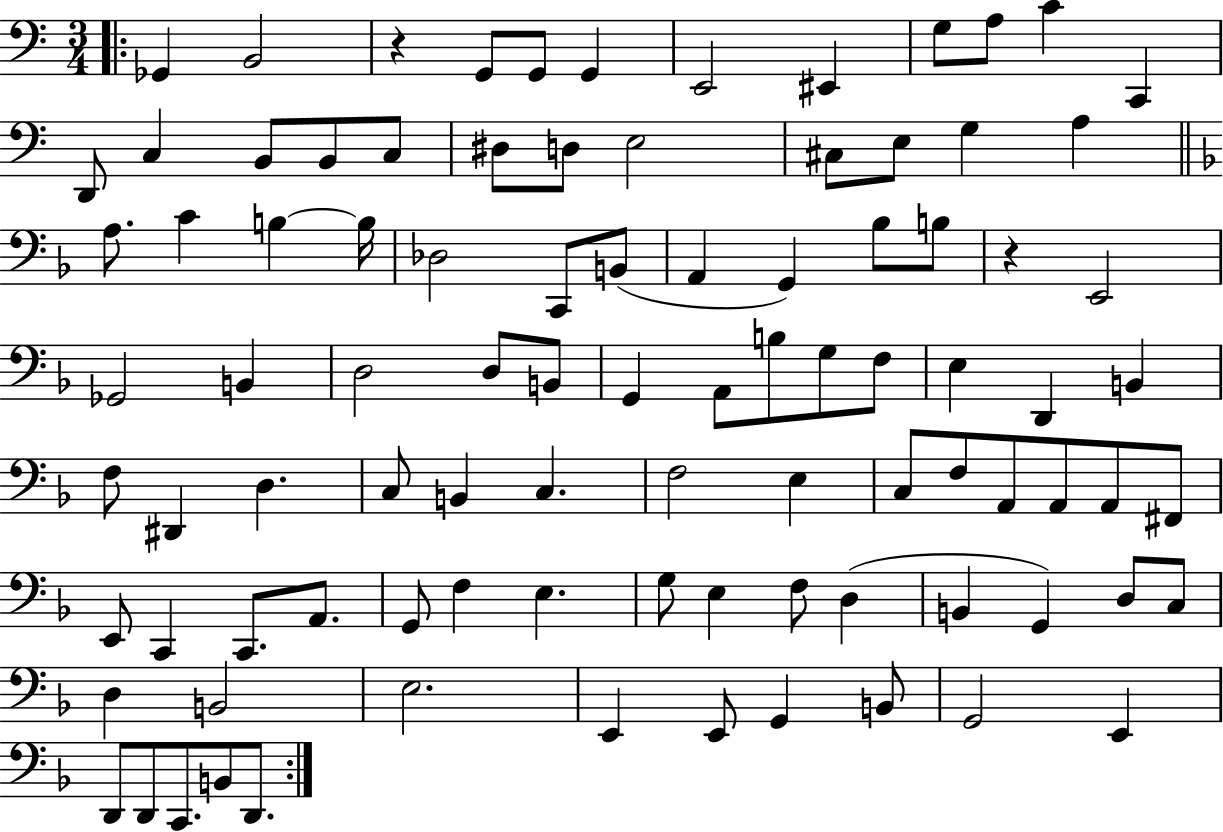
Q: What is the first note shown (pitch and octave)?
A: Gb2